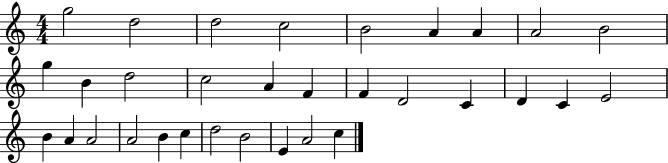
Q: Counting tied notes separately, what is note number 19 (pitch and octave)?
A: D4